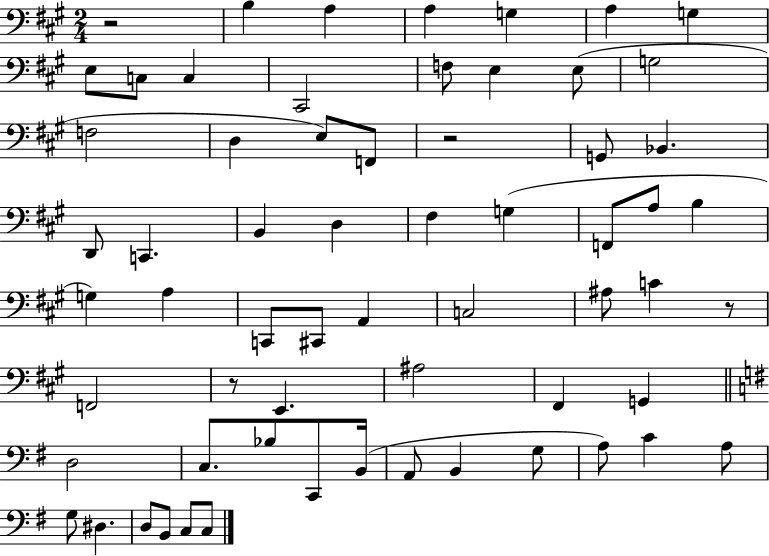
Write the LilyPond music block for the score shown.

{
  \clef bass
  \numericTimeSignature
  \time 2/4
  \key a \major
  r2 | b4 a4 | a4 g4 | a4 g4 | \break e8 c8 c4 | cis,2 | f8 e4 e8( | g2 | \break f2 | d4 e8) f,8 | r2 | g,8 bes,4. | \break d,8 c,4. | b,4 d4 | fis4 g4( | f,8 a8 b4 | \break g4) a4 | c,8 cis,8 a,4 | c2 | ais8 c'4 r8 | \break f,2 | r8 e,4. | ais2 | fis,4 g,4 | \break \bar "||" \break \key e \minor d2 | c8. bes8 c,8 b,16( | a,8 b,4 g8 | a8) c'4 a8 | \break g8 dis4. | d8 b,8 c8 c8 | \bar "|."
}